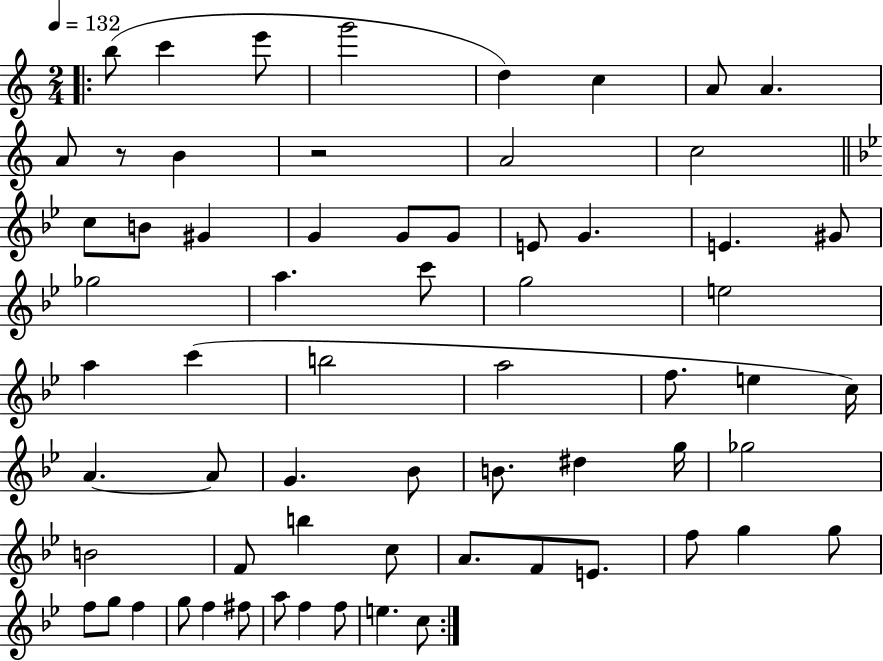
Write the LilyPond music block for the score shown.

{
  \clef treble
  \numericTimeSignature
  \time 2/4
  \key c \major
  \tempo 4 = 132
  \repeat volta 2 { \bar ".|:" b''8( c'''4 e'''8 | g'''2 | d''4) c''4 | a'8 a'4. | \break a'8 r8 b'4 | r2 | a'2 | c''2 | \break \bar "||" \break \key bes \major c''8 b'8 gis'4 | g'4 g'8 g'8 | e'8 g'4. | e'4. gis'8 | \break ges''2 | a''4. c'''8 | g''2 | e''2 | \break a''4 c'''4( | b''2 | a''2 | f''8. e''4 c''16) | \break a'4.~ a'8 | g'4. bes'8 | b'8. dis''4 g''16 | ges''2 | \break b'2 | f'8 b''4 c''8 | a'8. f'8 e'8. | f''8 g''4 g''8 | \break f''8 g''8 f''4 | g''8 f''4 fis''8 | a''8 f''4 f''8 | e''4. c''8 | \break }
}